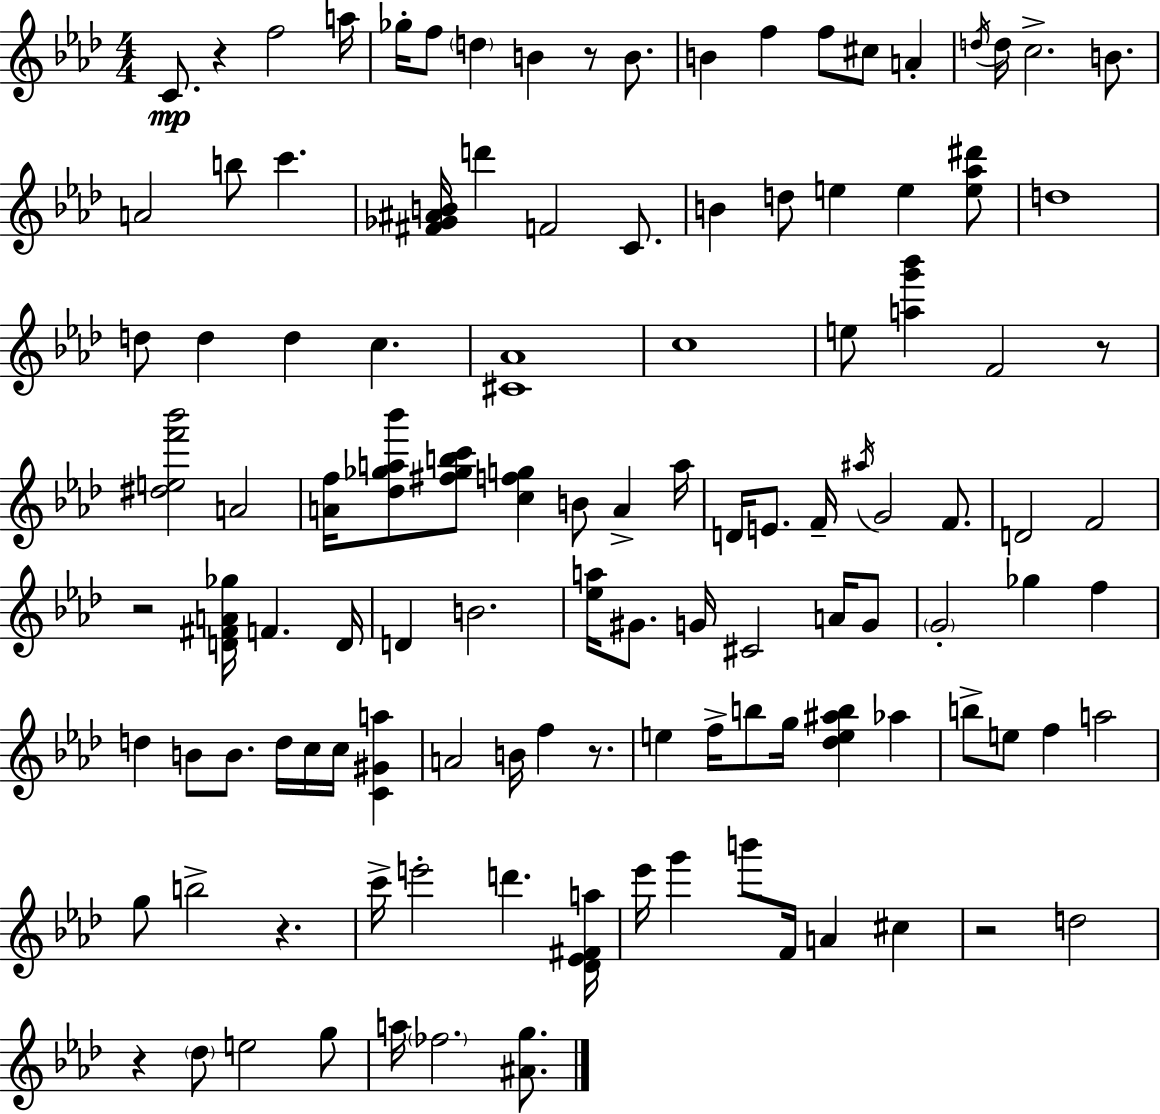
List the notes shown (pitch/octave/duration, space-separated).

C4/e. R/q F5/h A5/s Gb5/s F5/e D5/q B4/q R/e B4/e. B4/q F5/q F5/e C#5/e A4/q {D5/s} D5/s C5/h. B4/e. A4/h B5/e C6/q. [F#4,Gb4,A#4,B4]/s D6/q F4/h C4/e. B4/q D5/e E5/q E5/q [E5,Ab5,D#6]/e D5/w D5/e D5/q D5/q C5/q. [C#4,Ab4]/w C5/w E5/e [A5,G6,Bb6]/q F4/h R/e [D#5,E5,F6,Bb6]/h A4/h [A4,F5]/s [Db5,Gb5,A5,Bb6]/e [F#5,Gb5,B5,C6]/e [C5,F5,G5]/q B4/e A4/q A5/s D4/s E4/e. F4/s {A#5/s} G4/h F4/e. D4/h F4/h R/h [D4,F#4,A4,Gb5]/s F4/q. D4/s D4/q B4/h. [Eb5,A5]/s G#4/e. G4/s C#4/h A4/s G4/e G4/h Gb5/q F5/q D5/q B4/e B4/e. D5/s C5/s C5/s [C4,G#4,A5]/q A4/h B4/s F5/q R/e. E5/q F5/s B5/e G5/s [Db5,E5,A#5,B5]/q Ab5/q B5/e E5/e F5/q A5/h G5/e B5/h R/q. C6/s E6/h D6/q. [Db4,Eb4,F#4,A5]/s Eb6/s G6/q B6/e F4/s A4/q C#5/q R/h D5/h R/q Db5/e E5/h G5/e A5/s Fb5/h. [A#4,G5]/e.